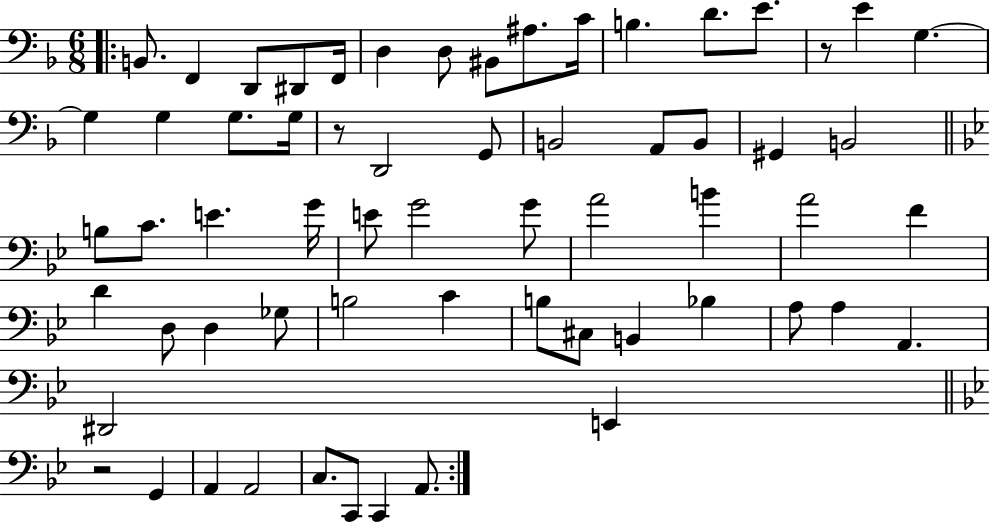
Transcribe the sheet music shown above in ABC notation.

X:1
T:
M:6/8
L:1/8
K:F clef=bass
|: =B,,3/2 F,,2 D,, ^D,, F,,/2 | D,2 D, ^B,, ^A,3/2 C/2 | =B,3 D3/2 E3/2 | z E2 G,3- |
G,2 G,2 G,3/2 G,/2 | z D,,4 G,, | =B,,4 A,, =B,, | ^G,,2 =B,,4 ||
K:Bb clef=bass
=B, C3/2 =E3 G/2 | =E G4 G | A4 =B2 | A4 F2 |
D2 D, D,2 _G, | =B,4 C2 | =B, ^C, =B,,2 _B,2 | A, A,2 A,,3 |
^D,,4 =E,,2 ||
K:Bb clef=bass
z4 G,,2 | A,,2 A,,4 | C,3/2 C,, C,,2 A,,3/2 :|